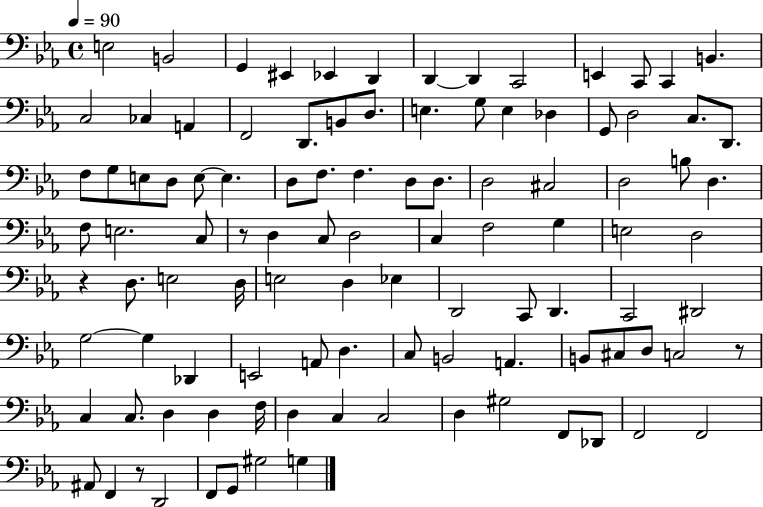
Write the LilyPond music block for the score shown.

{
  \clef bass
  \time 4/4
  \defaultTimeSignature
  \key ees \major
  \tempo 4 = 90
  e2 b,2 | g,4 eis,4 ees,4 d,4 | d,4~ d,4 c,2 | e,4 c,8 c,4 b,4. | \break c2 ces4 a,4 | f,2 d,8. b,8 d8. | e4. g8 e4 des4 | g,8 d2 c8. d,8. | \break f8 g8 e8 d8 e8~ e4. | d8 f8. f4. d8 d8. | d2 cis2 | d2 b8 d4. | \break f8 e2. c8 | r8 d4 c8 d2 | c4 f2 g4 | e2 d2 | \break r4 d8. e2 d16 | e2 d4 ees4 | d,2 c,8 d,4. | c,2 dis,2 | \break g2~ g4 des,4 | e,2 a,8 d4. | c8 b,2 a,4. | b,8 cis8 d8 c2 r8 | \break c4 c8. d4 d4 f16 | d4 c4 c2 | d4 gis2 f,8 des,8 | f,2 f,2 | \break ais,8 f,4 r8 d,2 | f,8 g,8 gis2 g4 | \bar "|."
}